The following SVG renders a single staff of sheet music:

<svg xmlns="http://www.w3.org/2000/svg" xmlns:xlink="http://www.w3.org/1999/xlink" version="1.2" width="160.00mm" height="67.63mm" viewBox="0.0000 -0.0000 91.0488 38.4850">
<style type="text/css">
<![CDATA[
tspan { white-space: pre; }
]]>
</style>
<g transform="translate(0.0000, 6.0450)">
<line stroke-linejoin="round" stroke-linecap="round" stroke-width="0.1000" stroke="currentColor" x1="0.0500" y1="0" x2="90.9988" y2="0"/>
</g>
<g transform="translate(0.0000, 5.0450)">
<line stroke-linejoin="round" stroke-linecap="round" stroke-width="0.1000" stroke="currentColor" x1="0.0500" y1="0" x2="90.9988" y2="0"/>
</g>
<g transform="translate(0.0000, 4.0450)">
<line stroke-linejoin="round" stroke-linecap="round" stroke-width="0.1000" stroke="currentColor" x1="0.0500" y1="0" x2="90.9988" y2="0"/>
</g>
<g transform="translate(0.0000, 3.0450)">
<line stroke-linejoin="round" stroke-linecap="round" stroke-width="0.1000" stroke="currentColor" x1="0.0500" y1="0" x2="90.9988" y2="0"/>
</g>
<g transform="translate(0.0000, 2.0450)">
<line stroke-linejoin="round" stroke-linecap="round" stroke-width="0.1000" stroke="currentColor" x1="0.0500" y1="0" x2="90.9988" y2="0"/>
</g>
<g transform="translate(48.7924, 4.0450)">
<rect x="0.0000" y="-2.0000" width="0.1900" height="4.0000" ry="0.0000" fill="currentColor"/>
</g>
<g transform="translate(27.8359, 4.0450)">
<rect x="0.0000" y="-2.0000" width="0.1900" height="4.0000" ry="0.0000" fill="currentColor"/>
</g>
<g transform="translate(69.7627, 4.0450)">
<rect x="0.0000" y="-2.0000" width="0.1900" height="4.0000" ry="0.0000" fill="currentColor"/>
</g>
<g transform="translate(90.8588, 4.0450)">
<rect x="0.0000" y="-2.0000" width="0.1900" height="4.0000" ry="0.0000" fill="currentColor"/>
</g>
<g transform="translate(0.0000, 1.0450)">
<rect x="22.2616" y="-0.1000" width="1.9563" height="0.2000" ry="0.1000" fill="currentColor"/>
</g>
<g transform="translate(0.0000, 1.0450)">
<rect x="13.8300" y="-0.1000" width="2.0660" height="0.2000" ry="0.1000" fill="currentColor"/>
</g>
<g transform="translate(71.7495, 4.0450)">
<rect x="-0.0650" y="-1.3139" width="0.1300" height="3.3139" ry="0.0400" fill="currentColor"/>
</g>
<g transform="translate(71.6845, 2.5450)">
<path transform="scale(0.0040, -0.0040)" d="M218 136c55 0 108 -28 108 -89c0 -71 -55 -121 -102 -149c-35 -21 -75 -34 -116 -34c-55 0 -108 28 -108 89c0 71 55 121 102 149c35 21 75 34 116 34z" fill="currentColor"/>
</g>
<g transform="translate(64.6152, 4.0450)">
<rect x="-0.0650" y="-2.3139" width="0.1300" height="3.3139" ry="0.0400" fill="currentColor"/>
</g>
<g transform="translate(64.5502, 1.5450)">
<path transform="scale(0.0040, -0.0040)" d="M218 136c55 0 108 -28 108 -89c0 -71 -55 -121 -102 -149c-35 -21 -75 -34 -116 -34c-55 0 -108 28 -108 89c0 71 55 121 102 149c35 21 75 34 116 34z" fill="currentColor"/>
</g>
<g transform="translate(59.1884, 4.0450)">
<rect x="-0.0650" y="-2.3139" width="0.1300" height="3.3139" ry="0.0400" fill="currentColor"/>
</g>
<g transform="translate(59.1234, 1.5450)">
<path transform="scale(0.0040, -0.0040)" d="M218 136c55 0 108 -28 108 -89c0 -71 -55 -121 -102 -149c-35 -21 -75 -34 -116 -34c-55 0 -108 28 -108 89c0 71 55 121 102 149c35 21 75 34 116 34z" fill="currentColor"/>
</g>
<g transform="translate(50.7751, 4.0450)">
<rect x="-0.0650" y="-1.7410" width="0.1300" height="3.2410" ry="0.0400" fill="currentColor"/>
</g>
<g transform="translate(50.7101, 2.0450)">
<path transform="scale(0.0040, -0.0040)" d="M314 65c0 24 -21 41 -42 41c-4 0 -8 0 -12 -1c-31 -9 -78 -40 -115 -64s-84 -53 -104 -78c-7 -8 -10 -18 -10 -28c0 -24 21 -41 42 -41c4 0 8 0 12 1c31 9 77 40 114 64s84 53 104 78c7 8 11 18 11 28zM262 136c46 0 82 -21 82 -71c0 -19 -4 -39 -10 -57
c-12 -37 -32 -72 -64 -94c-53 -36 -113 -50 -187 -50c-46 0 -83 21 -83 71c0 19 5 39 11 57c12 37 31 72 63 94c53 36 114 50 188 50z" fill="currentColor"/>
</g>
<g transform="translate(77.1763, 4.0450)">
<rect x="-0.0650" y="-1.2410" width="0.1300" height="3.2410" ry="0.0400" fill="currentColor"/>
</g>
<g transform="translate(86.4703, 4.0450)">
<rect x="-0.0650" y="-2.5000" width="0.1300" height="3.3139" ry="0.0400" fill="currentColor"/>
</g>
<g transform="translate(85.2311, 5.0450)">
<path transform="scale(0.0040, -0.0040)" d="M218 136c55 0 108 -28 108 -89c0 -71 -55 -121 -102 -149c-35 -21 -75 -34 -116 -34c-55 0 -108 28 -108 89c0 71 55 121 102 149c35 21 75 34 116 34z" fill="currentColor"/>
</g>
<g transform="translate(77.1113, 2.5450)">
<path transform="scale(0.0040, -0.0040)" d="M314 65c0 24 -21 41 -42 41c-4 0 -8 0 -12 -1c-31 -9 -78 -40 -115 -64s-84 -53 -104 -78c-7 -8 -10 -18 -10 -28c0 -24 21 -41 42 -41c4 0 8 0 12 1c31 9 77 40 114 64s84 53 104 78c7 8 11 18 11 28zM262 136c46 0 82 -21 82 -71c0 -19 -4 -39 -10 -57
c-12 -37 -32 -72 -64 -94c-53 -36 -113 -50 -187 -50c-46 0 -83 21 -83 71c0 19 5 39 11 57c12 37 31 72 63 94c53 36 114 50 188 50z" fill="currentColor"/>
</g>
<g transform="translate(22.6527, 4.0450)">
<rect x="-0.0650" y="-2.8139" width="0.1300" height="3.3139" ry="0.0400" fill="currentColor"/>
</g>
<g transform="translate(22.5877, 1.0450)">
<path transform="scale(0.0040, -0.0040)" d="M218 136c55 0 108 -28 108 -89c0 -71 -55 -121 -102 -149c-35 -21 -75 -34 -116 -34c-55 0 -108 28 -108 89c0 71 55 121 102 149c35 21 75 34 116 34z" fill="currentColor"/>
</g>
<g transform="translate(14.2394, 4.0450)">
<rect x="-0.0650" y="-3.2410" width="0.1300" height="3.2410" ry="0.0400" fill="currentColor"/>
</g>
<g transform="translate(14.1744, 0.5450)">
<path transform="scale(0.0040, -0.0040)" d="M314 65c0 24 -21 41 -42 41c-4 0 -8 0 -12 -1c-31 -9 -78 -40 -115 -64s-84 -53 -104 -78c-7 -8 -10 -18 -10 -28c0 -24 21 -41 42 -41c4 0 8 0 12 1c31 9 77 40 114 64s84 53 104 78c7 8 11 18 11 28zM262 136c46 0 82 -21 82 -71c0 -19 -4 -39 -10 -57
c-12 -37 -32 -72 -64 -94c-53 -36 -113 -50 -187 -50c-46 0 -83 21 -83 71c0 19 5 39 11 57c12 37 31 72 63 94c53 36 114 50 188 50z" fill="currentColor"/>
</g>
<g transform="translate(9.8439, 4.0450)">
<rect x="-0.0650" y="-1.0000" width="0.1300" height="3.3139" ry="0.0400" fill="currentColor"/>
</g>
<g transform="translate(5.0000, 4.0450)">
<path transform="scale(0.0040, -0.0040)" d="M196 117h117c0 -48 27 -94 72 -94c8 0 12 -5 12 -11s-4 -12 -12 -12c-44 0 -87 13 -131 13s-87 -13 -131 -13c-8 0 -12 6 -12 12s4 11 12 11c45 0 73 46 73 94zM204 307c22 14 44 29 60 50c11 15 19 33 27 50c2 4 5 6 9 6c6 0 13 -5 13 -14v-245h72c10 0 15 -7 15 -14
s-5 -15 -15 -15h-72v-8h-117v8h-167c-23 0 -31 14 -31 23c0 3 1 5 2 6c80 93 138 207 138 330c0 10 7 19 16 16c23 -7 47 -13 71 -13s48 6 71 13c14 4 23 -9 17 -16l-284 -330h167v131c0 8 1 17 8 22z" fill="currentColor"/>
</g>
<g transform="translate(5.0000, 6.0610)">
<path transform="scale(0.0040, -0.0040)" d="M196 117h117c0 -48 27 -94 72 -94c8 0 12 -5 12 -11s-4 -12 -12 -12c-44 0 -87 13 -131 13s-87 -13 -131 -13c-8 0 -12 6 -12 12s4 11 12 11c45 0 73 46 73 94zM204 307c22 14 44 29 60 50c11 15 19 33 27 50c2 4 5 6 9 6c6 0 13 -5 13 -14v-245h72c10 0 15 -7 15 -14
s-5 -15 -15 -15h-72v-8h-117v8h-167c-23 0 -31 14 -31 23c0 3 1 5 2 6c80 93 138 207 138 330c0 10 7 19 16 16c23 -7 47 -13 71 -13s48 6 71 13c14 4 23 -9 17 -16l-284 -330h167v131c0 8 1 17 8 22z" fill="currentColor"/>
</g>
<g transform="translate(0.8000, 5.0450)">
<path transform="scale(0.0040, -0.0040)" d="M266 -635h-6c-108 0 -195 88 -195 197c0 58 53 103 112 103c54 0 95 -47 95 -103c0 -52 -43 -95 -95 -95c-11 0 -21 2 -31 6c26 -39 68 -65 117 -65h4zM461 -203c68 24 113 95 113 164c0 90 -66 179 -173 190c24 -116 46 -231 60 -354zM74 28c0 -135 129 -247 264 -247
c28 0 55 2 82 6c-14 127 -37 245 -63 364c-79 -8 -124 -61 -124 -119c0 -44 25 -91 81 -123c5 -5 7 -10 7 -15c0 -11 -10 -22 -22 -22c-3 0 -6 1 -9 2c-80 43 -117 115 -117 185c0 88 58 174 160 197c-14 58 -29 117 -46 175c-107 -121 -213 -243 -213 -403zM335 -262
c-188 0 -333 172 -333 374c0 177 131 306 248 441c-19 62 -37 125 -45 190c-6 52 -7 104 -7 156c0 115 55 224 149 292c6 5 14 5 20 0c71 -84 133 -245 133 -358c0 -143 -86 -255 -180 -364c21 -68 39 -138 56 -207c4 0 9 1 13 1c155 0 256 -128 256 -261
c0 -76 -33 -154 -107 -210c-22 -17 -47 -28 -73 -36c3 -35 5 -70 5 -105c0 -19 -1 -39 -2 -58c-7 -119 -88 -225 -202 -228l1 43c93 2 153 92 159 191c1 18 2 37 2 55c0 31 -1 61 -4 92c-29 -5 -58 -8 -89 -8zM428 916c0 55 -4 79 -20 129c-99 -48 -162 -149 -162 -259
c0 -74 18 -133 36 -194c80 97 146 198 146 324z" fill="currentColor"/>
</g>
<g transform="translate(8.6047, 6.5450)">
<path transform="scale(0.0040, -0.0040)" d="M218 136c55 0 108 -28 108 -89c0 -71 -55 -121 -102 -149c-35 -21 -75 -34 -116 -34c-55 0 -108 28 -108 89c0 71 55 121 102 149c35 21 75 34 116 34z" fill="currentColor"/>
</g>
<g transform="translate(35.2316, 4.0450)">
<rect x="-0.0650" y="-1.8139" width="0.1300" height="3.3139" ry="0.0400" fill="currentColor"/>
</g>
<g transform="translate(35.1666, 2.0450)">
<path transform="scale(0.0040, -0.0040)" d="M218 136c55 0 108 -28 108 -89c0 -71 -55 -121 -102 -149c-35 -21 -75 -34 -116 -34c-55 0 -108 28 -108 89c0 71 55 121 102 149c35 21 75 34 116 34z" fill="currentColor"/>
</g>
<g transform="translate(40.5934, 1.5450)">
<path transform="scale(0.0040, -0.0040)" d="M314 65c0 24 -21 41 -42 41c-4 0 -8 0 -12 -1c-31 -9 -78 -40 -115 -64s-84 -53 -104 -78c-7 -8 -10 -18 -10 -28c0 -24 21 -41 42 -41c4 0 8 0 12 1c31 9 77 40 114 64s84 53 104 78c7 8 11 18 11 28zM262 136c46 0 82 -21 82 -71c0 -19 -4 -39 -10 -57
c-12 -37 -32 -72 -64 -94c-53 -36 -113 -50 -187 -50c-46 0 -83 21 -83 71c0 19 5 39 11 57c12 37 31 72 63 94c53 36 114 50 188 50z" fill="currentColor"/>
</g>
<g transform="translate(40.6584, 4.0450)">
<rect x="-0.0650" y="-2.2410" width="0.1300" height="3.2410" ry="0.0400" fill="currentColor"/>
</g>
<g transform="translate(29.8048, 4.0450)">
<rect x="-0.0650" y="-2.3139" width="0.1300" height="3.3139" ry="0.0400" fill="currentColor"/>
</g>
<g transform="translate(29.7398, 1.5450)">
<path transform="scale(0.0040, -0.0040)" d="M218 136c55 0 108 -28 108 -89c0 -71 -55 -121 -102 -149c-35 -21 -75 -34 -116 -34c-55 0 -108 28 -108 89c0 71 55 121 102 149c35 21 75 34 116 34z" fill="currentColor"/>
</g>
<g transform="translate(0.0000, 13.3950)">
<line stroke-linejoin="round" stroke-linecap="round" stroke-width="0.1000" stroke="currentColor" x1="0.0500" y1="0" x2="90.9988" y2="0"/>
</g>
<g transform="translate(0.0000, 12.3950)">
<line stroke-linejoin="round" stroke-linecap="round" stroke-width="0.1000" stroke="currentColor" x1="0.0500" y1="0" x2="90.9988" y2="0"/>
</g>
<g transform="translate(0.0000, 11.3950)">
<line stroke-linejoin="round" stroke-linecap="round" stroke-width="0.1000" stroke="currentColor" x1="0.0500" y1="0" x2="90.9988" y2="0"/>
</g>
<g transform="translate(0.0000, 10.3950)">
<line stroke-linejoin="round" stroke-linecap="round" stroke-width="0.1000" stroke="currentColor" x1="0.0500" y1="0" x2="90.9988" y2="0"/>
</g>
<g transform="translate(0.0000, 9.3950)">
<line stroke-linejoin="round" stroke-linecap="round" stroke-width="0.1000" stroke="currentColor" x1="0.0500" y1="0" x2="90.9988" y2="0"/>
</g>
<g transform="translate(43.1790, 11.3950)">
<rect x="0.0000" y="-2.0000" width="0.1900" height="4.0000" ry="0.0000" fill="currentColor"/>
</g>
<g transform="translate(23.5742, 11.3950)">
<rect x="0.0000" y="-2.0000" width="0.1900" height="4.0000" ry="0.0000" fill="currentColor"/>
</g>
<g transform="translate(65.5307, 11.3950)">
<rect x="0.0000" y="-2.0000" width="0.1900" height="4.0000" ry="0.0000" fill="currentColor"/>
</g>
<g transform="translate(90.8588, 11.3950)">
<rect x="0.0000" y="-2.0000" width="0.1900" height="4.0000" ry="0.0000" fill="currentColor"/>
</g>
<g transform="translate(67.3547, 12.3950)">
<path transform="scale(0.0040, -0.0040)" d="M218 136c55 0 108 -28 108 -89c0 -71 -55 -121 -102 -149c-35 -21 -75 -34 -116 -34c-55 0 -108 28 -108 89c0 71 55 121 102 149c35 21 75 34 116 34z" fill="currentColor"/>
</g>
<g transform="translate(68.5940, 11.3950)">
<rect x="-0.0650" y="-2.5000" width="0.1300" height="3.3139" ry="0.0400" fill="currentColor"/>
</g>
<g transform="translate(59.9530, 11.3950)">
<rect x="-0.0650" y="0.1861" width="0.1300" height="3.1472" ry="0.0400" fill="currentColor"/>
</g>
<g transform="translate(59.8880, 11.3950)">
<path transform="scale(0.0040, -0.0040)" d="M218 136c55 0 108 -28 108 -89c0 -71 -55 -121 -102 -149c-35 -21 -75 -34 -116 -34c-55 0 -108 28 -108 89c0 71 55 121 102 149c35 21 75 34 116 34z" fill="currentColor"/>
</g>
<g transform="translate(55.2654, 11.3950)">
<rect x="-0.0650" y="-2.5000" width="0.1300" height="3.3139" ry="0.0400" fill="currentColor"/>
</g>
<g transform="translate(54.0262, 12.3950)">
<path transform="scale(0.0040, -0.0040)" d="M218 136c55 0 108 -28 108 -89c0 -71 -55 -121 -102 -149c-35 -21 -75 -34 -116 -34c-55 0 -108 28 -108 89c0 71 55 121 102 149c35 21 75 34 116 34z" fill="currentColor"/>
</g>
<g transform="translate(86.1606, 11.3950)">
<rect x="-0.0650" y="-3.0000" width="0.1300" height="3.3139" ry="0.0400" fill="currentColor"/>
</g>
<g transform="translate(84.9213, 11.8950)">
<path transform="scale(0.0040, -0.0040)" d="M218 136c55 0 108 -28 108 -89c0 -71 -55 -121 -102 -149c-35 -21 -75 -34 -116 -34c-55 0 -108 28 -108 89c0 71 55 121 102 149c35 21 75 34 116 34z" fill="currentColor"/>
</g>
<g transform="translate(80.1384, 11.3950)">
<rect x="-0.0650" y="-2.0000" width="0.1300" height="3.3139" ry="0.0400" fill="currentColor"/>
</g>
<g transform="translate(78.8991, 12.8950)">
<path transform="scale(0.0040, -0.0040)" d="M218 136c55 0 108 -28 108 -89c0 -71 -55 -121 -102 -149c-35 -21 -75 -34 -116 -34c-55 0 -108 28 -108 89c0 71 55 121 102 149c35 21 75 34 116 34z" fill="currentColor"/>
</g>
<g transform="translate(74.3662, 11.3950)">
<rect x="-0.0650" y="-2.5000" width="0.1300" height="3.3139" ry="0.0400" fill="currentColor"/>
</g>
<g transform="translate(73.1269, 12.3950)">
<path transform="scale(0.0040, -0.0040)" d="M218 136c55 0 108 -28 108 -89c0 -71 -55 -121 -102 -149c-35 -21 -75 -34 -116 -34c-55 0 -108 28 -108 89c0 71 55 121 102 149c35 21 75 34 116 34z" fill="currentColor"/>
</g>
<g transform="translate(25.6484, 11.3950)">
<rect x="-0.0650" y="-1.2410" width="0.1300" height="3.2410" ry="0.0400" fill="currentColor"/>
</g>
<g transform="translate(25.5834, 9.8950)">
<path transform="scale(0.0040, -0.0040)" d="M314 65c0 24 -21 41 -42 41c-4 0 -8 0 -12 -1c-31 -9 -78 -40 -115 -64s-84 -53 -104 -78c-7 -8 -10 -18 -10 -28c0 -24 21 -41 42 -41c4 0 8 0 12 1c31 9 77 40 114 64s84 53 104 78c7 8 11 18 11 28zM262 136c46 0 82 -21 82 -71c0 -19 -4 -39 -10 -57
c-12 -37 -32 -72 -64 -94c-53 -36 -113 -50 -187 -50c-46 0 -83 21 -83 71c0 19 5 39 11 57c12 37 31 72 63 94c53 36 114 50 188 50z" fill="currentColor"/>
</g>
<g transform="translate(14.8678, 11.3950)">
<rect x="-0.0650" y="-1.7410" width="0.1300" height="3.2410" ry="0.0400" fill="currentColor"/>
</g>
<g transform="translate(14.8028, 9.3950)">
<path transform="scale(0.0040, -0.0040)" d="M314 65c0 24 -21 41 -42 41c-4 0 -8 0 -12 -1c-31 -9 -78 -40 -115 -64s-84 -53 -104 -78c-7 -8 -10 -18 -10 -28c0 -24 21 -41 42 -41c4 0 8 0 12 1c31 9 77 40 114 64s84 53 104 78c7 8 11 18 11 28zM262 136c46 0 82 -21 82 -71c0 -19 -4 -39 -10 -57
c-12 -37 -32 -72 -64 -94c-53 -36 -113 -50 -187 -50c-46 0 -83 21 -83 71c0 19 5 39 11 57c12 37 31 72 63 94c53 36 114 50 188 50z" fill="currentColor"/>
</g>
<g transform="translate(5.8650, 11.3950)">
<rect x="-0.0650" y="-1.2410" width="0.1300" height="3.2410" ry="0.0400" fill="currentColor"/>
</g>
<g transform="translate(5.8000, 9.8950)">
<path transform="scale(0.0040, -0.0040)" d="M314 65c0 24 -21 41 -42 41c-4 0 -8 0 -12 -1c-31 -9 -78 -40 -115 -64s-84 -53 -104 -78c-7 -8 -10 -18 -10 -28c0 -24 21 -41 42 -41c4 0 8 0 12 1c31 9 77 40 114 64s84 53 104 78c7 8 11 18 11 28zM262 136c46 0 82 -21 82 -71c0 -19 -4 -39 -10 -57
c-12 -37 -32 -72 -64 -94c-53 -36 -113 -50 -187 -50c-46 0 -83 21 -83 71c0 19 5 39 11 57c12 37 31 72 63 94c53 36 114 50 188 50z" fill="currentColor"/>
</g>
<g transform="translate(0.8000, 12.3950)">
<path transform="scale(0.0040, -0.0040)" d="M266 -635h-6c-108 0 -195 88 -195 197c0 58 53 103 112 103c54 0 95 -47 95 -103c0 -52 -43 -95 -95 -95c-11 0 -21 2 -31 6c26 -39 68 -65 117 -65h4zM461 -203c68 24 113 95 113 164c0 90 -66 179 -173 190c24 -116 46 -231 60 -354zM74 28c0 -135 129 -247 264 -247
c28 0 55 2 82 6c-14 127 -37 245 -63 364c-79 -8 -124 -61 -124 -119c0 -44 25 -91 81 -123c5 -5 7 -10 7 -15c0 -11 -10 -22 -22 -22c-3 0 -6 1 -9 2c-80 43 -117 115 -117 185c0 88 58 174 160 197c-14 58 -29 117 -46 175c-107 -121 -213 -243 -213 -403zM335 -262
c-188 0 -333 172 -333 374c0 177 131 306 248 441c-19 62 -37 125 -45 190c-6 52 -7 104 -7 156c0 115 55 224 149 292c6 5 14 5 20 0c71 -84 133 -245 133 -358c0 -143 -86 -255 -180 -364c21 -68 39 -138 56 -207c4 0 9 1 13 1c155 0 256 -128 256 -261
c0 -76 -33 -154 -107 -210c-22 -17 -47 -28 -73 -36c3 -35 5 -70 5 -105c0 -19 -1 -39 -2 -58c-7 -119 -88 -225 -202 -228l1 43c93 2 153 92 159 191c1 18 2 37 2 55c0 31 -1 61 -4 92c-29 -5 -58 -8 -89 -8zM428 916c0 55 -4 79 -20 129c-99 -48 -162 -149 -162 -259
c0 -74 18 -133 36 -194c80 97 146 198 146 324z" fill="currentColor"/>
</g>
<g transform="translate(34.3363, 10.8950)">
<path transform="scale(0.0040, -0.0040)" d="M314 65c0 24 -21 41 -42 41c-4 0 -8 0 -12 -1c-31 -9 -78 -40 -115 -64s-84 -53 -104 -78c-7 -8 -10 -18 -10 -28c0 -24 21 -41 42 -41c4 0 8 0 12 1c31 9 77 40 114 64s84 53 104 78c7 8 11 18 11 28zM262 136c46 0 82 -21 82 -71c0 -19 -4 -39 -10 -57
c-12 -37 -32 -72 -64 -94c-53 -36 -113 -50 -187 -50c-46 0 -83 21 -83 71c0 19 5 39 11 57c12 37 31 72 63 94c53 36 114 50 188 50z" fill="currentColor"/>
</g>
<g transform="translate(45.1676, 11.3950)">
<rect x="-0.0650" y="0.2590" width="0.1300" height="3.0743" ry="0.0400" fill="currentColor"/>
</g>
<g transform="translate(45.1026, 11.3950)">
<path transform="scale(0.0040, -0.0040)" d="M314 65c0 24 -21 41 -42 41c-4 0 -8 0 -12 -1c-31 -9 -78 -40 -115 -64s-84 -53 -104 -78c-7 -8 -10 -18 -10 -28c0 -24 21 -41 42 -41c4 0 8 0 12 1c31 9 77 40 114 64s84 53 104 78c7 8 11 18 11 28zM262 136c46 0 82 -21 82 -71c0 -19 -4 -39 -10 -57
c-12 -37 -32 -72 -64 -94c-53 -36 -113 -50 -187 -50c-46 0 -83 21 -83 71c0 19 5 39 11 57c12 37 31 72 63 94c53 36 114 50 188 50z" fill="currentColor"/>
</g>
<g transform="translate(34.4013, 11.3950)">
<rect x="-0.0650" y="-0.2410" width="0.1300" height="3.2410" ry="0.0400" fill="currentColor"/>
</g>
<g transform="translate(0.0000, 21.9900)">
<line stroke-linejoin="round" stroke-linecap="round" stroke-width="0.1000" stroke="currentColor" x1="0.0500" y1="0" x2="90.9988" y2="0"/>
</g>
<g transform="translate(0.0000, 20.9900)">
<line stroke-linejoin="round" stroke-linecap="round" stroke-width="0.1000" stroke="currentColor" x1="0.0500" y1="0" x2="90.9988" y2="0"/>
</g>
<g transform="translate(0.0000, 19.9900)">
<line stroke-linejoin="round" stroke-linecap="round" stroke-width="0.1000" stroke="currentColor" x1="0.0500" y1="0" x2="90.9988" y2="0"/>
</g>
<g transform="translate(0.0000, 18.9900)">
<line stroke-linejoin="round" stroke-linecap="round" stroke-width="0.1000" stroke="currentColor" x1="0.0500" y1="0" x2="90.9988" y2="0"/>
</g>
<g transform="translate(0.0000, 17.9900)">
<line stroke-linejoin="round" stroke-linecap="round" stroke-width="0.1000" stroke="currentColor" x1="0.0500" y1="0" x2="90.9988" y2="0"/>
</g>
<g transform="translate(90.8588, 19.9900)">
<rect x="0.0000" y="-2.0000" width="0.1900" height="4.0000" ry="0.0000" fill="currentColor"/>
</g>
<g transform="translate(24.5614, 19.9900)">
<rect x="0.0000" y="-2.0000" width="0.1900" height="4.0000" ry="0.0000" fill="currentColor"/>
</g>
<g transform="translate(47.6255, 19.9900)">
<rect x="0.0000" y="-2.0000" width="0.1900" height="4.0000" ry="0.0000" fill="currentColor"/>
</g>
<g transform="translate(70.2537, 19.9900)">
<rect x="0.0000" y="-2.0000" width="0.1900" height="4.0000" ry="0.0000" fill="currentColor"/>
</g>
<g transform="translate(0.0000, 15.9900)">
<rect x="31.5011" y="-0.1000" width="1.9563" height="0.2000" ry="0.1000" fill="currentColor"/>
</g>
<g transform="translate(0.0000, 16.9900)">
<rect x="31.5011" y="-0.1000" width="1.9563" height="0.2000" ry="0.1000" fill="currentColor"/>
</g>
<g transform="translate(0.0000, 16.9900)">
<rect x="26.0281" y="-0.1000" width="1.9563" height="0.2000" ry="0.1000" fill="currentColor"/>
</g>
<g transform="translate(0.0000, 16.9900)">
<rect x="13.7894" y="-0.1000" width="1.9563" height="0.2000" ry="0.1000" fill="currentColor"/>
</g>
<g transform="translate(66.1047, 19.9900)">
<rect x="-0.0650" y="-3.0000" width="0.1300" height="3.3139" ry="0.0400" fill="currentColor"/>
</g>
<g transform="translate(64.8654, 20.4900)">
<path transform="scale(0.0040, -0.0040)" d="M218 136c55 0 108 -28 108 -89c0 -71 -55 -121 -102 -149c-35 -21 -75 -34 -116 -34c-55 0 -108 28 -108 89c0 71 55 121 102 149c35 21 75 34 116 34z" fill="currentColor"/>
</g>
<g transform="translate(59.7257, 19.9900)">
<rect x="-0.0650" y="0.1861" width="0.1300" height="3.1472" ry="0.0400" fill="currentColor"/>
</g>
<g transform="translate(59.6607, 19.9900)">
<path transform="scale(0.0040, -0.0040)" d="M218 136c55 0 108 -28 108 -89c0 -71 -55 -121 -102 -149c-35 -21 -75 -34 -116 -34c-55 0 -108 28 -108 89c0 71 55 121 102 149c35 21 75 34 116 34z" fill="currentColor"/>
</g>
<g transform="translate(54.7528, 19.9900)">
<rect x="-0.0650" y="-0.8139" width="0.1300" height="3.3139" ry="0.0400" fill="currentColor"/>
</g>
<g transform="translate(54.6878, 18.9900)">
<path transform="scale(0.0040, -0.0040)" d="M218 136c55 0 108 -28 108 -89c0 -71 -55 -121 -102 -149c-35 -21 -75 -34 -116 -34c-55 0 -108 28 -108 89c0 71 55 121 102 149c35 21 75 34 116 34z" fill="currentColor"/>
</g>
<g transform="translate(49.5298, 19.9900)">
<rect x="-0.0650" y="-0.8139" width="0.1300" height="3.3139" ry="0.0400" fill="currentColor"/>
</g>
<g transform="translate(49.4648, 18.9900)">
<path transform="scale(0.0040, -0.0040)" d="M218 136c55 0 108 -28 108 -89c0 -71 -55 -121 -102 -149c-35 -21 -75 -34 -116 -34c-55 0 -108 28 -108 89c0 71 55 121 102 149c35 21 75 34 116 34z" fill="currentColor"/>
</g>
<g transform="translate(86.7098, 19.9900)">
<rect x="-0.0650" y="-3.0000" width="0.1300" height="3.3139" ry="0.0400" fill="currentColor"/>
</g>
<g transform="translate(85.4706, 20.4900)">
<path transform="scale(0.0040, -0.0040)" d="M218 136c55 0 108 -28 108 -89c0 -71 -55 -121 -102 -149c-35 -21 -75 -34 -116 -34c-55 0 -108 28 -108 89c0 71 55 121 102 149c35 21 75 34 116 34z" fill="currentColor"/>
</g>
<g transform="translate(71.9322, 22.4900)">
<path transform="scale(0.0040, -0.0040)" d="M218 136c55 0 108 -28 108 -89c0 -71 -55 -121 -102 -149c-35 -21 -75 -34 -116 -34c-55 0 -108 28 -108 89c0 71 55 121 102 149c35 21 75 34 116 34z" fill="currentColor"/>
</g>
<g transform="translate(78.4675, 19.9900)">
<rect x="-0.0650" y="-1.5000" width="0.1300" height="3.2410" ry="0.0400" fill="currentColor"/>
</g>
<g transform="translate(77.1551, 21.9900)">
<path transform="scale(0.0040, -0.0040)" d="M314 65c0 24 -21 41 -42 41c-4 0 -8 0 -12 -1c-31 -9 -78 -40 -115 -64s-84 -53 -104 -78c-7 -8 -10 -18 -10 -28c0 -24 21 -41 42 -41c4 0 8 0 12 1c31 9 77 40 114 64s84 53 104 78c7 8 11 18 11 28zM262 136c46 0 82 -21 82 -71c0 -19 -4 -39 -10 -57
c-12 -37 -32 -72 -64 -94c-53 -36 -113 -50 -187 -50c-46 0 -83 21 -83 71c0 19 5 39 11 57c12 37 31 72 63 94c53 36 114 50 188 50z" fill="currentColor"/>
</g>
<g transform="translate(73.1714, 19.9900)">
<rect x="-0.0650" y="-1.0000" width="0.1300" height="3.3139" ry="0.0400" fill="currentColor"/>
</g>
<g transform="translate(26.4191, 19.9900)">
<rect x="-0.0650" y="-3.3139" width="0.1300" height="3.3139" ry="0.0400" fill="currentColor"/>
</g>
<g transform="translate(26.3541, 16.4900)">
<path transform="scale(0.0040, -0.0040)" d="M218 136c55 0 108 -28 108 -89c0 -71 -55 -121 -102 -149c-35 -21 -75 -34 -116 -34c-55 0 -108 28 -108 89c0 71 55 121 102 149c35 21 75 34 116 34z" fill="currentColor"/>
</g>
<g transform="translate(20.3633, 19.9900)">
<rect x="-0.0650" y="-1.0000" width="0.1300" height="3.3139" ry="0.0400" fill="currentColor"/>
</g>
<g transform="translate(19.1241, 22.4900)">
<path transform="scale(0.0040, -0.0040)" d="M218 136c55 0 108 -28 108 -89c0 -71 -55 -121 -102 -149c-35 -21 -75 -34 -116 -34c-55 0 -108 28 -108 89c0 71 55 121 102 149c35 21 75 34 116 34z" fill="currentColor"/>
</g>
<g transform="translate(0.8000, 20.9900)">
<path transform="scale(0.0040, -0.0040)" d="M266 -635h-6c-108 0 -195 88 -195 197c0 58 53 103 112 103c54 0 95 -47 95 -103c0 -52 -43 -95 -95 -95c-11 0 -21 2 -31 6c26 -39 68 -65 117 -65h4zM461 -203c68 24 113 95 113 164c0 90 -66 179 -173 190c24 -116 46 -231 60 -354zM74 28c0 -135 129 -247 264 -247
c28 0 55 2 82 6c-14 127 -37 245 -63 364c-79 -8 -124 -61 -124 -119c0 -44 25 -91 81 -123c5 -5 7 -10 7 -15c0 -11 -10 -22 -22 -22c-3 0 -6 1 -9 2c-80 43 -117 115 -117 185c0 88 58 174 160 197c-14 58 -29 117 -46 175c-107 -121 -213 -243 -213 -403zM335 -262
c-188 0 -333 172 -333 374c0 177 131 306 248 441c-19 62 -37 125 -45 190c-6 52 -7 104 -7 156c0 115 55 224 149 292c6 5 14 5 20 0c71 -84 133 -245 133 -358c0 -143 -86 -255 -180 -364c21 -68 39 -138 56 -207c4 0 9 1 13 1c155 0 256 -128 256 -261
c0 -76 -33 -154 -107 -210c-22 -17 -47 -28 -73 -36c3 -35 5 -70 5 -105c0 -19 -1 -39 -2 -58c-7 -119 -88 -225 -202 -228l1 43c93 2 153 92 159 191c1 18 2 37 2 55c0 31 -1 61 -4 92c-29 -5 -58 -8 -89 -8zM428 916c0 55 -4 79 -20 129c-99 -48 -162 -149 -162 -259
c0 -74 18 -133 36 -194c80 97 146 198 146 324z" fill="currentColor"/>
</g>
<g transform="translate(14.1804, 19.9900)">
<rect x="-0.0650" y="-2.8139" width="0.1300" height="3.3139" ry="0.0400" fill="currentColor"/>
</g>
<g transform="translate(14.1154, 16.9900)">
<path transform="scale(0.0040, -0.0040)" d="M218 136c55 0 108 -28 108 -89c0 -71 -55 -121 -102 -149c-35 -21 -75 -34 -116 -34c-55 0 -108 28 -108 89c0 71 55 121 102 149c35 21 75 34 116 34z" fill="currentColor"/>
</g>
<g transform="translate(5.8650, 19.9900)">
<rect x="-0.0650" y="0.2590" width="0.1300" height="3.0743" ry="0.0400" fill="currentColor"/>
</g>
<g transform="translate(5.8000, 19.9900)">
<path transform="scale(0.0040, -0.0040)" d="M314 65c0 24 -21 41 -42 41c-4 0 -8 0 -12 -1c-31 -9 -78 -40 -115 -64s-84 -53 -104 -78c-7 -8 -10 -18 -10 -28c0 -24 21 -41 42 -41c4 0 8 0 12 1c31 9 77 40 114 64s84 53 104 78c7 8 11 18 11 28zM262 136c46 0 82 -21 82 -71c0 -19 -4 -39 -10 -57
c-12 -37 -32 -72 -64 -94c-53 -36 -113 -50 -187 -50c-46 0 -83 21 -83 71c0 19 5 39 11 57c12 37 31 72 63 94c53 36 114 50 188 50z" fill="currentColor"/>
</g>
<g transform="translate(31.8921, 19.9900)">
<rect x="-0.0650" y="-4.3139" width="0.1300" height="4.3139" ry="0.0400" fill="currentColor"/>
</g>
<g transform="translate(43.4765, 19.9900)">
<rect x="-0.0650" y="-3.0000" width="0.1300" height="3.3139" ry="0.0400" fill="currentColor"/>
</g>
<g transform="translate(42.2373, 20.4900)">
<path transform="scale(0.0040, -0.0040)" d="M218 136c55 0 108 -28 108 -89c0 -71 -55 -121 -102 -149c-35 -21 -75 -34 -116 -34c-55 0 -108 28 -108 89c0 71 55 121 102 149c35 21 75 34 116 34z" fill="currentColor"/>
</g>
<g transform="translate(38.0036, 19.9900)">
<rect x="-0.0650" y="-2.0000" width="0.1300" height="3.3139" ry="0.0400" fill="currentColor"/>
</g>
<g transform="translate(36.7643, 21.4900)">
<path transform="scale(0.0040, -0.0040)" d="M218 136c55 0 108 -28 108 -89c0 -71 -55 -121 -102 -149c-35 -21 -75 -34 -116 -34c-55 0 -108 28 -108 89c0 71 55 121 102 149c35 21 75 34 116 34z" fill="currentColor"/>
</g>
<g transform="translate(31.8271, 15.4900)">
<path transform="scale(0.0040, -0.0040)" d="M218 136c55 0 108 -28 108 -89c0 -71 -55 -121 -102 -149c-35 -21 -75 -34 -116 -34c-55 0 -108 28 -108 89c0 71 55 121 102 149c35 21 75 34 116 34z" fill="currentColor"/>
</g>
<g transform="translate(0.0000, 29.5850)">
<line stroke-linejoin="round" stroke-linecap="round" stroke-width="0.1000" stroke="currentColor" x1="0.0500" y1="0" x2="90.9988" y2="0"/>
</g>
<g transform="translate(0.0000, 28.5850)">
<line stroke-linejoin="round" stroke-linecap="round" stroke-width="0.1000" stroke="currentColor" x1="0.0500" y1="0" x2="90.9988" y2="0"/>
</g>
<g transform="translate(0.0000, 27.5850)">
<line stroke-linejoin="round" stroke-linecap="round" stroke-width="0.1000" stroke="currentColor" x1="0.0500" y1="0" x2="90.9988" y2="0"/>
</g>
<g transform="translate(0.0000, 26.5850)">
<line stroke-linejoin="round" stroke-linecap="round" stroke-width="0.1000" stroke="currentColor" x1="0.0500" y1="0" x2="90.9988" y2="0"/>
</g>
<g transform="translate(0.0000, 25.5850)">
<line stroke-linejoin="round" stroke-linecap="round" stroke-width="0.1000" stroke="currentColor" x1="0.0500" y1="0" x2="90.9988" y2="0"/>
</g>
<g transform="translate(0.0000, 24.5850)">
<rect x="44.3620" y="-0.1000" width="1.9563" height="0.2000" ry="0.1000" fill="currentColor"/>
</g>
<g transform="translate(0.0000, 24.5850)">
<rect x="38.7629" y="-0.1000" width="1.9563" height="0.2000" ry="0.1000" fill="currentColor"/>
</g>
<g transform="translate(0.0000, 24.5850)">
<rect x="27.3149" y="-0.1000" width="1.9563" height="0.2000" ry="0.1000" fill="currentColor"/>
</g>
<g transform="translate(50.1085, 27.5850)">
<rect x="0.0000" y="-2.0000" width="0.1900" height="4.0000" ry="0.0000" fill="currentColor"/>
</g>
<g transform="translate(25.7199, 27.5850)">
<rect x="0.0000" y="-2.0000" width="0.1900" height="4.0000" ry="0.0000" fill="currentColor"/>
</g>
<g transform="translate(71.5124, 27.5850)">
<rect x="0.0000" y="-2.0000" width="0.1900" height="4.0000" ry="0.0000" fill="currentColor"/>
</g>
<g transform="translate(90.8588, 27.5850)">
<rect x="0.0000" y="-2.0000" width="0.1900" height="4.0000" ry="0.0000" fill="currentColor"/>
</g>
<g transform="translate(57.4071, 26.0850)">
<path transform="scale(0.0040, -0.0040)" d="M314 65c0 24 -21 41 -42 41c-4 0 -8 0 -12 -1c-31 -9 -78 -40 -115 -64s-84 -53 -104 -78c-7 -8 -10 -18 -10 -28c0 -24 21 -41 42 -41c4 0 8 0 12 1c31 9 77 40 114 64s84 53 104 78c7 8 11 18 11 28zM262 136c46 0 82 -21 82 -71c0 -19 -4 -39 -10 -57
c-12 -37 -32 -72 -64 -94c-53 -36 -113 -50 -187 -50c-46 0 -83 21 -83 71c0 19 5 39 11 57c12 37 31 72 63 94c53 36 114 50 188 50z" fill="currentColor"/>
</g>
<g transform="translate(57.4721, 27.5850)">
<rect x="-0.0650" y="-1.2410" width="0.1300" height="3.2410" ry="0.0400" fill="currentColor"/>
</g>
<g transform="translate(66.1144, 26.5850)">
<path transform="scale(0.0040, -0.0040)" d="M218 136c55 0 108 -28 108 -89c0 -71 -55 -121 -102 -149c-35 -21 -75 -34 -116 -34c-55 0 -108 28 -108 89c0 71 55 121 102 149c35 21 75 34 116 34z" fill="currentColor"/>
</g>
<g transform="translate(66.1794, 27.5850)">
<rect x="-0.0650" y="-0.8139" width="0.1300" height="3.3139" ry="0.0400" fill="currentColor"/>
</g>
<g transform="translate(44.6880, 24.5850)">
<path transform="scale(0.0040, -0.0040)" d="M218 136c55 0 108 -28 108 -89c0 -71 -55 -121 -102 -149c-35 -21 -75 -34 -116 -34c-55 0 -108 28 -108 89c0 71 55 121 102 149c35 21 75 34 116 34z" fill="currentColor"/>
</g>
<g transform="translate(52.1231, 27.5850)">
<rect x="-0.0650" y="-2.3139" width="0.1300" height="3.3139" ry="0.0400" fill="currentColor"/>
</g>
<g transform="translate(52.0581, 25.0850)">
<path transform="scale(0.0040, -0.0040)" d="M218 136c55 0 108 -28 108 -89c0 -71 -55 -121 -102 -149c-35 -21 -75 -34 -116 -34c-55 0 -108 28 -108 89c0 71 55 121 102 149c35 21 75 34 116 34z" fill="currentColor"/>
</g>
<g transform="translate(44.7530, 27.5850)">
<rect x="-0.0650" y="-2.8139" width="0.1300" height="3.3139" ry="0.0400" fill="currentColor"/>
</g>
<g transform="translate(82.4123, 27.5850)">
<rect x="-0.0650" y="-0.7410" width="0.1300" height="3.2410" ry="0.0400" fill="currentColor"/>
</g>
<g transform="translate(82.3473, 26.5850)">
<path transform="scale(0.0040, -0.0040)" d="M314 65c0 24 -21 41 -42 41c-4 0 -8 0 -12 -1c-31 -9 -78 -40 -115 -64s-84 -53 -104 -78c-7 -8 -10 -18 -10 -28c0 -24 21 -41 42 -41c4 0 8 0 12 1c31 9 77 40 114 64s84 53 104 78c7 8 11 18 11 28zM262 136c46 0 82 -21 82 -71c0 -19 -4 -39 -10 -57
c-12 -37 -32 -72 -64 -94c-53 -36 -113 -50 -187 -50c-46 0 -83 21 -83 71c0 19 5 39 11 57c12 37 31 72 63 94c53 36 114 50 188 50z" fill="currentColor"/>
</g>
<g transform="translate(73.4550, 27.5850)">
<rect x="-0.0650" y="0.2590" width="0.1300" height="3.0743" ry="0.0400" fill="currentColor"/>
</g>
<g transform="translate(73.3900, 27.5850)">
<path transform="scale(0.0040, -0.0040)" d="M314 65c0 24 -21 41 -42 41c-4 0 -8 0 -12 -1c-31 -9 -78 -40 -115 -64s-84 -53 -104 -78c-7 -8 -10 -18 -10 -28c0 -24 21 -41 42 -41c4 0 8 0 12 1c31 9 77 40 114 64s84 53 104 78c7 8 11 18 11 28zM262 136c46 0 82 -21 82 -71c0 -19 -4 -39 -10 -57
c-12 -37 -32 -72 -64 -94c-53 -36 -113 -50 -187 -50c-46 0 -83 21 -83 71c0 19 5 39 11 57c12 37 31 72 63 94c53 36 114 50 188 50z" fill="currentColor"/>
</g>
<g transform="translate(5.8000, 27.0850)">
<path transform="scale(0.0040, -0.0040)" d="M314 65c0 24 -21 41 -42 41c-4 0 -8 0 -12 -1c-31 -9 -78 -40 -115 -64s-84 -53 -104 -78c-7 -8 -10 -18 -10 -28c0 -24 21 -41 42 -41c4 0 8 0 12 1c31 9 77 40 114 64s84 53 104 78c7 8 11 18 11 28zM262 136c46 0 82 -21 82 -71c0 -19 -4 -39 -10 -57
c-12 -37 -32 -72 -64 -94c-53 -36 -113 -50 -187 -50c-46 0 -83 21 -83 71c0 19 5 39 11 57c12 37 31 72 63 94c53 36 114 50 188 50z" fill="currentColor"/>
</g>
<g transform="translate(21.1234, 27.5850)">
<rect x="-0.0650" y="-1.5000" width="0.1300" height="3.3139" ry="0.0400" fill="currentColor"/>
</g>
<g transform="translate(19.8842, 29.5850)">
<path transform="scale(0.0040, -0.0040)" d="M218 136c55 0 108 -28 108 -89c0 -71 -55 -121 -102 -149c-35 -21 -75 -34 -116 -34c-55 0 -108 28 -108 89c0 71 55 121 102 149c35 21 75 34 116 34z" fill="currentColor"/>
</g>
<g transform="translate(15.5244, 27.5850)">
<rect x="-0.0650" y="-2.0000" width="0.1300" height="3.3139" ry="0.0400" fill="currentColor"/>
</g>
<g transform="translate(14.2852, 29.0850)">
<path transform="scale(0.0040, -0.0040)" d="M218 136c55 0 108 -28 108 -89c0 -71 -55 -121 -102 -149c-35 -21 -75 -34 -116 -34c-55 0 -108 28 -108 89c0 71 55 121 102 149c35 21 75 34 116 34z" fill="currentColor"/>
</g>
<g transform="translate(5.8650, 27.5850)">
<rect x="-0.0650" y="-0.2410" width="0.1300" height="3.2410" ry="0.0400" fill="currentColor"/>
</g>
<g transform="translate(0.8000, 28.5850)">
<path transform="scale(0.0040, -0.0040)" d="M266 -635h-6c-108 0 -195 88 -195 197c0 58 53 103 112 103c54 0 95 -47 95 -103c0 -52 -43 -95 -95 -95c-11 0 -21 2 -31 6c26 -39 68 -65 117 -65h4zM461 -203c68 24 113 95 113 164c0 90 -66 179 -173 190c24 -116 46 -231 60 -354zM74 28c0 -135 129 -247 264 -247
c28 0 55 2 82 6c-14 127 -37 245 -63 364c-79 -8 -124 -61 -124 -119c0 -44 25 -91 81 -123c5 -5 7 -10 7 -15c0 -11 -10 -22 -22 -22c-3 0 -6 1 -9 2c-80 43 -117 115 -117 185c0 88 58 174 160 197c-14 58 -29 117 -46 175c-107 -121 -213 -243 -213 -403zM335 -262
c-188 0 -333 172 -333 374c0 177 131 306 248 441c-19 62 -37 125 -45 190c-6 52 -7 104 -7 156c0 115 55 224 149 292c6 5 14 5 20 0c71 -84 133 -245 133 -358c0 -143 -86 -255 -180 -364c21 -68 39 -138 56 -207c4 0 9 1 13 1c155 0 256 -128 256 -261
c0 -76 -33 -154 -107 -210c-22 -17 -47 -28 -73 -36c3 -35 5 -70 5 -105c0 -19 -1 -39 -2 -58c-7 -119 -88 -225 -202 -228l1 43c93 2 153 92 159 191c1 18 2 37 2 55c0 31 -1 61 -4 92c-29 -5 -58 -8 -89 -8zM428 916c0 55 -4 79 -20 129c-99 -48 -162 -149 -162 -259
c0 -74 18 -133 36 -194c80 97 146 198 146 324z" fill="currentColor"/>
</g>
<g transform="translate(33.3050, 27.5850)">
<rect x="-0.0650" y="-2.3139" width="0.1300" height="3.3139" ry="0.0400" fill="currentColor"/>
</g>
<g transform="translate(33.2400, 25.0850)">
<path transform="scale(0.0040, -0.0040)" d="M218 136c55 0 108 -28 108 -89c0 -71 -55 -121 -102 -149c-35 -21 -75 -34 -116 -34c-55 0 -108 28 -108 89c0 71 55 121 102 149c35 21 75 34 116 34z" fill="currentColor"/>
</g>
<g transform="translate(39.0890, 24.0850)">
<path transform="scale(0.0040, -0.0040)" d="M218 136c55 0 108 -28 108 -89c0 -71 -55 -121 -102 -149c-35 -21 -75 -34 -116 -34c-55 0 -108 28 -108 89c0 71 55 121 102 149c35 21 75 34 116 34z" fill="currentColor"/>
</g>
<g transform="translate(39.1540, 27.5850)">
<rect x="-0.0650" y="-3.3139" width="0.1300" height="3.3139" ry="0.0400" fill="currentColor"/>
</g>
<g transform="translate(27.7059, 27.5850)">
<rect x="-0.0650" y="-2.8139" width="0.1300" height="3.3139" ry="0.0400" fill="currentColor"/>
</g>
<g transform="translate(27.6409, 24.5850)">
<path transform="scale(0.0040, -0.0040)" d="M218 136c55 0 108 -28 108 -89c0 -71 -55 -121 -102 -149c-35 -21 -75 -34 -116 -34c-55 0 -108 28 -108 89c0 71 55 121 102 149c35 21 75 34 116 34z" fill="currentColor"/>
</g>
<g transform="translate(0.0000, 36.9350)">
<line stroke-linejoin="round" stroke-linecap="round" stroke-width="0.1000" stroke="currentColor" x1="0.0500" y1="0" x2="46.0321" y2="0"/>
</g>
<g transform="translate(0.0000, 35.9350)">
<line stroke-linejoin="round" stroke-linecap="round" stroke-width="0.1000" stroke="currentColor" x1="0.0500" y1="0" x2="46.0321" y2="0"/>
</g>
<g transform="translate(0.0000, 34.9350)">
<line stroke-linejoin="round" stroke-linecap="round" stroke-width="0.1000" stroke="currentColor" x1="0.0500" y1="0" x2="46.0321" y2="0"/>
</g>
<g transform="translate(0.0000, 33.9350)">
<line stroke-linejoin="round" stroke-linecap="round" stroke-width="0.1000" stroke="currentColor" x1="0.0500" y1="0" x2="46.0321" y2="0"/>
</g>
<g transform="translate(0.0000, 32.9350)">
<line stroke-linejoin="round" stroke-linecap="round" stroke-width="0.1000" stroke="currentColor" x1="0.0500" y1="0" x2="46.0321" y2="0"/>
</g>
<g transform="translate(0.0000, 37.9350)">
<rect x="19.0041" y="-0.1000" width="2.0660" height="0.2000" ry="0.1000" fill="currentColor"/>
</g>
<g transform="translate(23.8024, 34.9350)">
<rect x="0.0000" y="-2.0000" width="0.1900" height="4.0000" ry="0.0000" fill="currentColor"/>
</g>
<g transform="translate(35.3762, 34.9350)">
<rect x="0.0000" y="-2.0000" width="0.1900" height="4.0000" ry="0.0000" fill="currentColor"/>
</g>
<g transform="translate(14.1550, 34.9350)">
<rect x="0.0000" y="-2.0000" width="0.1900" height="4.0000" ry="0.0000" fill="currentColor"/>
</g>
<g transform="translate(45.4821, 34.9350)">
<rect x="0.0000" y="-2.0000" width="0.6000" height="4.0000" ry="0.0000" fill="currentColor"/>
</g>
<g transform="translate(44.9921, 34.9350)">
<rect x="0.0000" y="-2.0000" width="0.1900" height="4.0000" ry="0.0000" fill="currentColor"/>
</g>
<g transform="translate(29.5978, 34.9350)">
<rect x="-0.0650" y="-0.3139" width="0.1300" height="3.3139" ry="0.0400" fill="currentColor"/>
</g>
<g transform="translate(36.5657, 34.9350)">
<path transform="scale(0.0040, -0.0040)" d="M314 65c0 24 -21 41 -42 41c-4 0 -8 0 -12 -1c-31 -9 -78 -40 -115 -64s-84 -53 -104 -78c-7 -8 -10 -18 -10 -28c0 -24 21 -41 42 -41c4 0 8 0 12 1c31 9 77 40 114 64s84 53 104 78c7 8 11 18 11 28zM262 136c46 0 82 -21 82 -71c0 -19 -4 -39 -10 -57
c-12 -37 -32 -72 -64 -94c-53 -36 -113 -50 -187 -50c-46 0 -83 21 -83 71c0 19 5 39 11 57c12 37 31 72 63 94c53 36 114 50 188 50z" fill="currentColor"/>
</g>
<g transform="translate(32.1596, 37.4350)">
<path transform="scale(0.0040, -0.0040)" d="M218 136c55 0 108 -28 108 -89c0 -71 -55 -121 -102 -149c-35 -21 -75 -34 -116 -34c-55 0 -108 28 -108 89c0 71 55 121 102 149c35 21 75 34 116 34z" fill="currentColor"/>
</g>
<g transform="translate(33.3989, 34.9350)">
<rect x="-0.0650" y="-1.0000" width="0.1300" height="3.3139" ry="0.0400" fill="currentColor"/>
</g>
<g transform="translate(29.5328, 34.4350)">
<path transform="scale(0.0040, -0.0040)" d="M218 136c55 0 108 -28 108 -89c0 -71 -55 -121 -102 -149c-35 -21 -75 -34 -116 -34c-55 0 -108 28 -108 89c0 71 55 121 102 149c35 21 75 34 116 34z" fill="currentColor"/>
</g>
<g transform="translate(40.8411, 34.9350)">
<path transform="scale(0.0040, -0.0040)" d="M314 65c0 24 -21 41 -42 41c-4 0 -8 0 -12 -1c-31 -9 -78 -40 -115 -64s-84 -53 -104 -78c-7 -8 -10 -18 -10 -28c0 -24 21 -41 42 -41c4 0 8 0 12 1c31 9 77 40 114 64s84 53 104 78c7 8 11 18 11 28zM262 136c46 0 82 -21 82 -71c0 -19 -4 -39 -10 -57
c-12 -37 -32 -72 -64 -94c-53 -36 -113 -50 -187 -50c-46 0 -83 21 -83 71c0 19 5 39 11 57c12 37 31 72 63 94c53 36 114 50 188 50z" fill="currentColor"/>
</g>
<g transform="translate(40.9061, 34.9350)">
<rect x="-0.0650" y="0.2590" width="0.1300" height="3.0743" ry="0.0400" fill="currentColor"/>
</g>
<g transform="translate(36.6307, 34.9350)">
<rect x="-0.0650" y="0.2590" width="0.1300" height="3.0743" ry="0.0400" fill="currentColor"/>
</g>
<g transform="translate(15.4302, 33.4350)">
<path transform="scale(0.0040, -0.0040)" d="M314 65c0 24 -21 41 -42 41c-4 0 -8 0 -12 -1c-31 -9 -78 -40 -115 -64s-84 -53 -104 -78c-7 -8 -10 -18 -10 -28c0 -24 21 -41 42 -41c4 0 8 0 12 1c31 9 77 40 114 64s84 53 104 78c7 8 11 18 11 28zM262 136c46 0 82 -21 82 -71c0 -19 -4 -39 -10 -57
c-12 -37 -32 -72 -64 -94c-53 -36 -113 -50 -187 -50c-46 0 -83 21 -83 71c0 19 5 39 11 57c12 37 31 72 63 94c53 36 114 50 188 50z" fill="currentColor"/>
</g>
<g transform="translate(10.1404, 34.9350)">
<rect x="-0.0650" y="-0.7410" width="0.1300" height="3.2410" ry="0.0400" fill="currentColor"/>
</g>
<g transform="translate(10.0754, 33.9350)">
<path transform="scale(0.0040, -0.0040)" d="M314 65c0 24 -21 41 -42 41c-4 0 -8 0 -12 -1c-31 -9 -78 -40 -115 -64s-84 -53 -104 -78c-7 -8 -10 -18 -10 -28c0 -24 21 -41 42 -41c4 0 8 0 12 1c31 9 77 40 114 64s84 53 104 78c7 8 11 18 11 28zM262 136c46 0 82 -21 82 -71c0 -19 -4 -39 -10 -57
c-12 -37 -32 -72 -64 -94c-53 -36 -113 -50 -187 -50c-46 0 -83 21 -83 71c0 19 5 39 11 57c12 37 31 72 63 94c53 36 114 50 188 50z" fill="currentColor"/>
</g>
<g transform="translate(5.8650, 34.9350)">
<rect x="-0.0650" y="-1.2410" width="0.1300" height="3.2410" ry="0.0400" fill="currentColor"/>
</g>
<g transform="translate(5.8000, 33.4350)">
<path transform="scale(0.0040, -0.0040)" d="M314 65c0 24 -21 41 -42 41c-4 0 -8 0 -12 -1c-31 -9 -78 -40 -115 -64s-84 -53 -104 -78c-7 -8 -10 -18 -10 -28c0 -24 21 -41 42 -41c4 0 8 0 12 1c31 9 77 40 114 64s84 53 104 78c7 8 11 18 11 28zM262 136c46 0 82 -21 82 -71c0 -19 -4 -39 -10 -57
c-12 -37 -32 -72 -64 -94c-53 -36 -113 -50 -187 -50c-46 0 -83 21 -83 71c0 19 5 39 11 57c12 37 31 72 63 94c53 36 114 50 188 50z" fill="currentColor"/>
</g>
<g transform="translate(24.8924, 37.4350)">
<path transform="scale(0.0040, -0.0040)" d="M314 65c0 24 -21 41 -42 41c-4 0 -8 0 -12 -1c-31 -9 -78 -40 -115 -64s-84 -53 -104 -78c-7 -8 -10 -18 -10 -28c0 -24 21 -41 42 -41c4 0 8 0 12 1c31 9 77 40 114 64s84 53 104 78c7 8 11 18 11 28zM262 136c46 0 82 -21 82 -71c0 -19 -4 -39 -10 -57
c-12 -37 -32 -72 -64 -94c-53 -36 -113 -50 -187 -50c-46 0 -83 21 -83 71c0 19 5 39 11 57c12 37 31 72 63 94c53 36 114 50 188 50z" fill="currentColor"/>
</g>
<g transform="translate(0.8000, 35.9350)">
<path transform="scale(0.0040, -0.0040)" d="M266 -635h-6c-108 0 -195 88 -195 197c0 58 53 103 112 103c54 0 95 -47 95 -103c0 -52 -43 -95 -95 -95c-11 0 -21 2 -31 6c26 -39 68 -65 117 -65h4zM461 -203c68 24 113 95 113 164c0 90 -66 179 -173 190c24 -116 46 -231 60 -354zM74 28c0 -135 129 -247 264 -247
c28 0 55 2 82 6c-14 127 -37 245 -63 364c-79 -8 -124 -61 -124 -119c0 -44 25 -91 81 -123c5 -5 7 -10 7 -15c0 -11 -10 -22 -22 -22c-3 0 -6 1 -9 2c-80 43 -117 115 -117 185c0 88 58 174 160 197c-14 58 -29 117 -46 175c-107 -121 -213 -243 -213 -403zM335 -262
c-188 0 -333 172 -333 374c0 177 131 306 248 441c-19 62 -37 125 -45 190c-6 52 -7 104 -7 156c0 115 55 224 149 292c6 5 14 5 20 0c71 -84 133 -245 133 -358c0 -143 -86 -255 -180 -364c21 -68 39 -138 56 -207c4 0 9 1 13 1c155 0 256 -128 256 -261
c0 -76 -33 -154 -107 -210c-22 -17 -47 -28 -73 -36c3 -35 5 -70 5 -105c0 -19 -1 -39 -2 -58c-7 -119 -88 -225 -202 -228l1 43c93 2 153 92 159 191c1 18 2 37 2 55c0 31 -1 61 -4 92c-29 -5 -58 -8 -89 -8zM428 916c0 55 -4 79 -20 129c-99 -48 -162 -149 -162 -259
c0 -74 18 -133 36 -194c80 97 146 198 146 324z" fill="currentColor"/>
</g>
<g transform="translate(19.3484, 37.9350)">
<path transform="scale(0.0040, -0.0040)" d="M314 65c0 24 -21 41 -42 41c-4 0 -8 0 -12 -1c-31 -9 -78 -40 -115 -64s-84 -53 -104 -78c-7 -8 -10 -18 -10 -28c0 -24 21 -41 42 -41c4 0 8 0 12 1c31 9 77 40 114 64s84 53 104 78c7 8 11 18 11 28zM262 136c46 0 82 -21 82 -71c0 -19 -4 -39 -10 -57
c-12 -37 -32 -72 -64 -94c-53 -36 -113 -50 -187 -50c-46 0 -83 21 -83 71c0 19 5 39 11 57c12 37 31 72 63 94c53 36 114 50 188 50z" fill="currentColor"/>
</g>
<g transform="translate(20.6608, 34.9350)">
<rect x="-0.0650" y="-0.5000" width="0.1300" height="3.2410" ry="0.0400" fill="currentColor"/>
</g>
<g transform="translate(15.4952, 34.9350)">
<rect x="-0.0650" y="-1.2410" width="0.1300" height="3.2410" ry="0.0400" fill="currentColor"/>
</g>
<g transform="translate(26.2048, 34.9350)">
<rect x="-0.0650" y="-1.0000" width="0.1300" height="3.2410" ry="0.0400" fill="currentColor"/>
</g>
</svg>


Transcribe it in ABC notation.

X:1
T:
M:4/4
L:1/8
K:C
D2 b4 a2 | g2 f2 g4 | f4 g2 g2 | e2 e4 G2 |
e4 f4 | e4 c4 | B4 G2 B2 | G2 G2 F2 A2 |
B4 a2 D2 | b2 d'2 F2 A2 | d2 d2 B2 A2 | D2 E4 A2 |
c4 F2 E2 | a2 g2 b2 a2 | g2 e4 d2 | B4 d4 |
e4 d4 | e4 C4 | D4 c2 D2 | B4 B4 |]